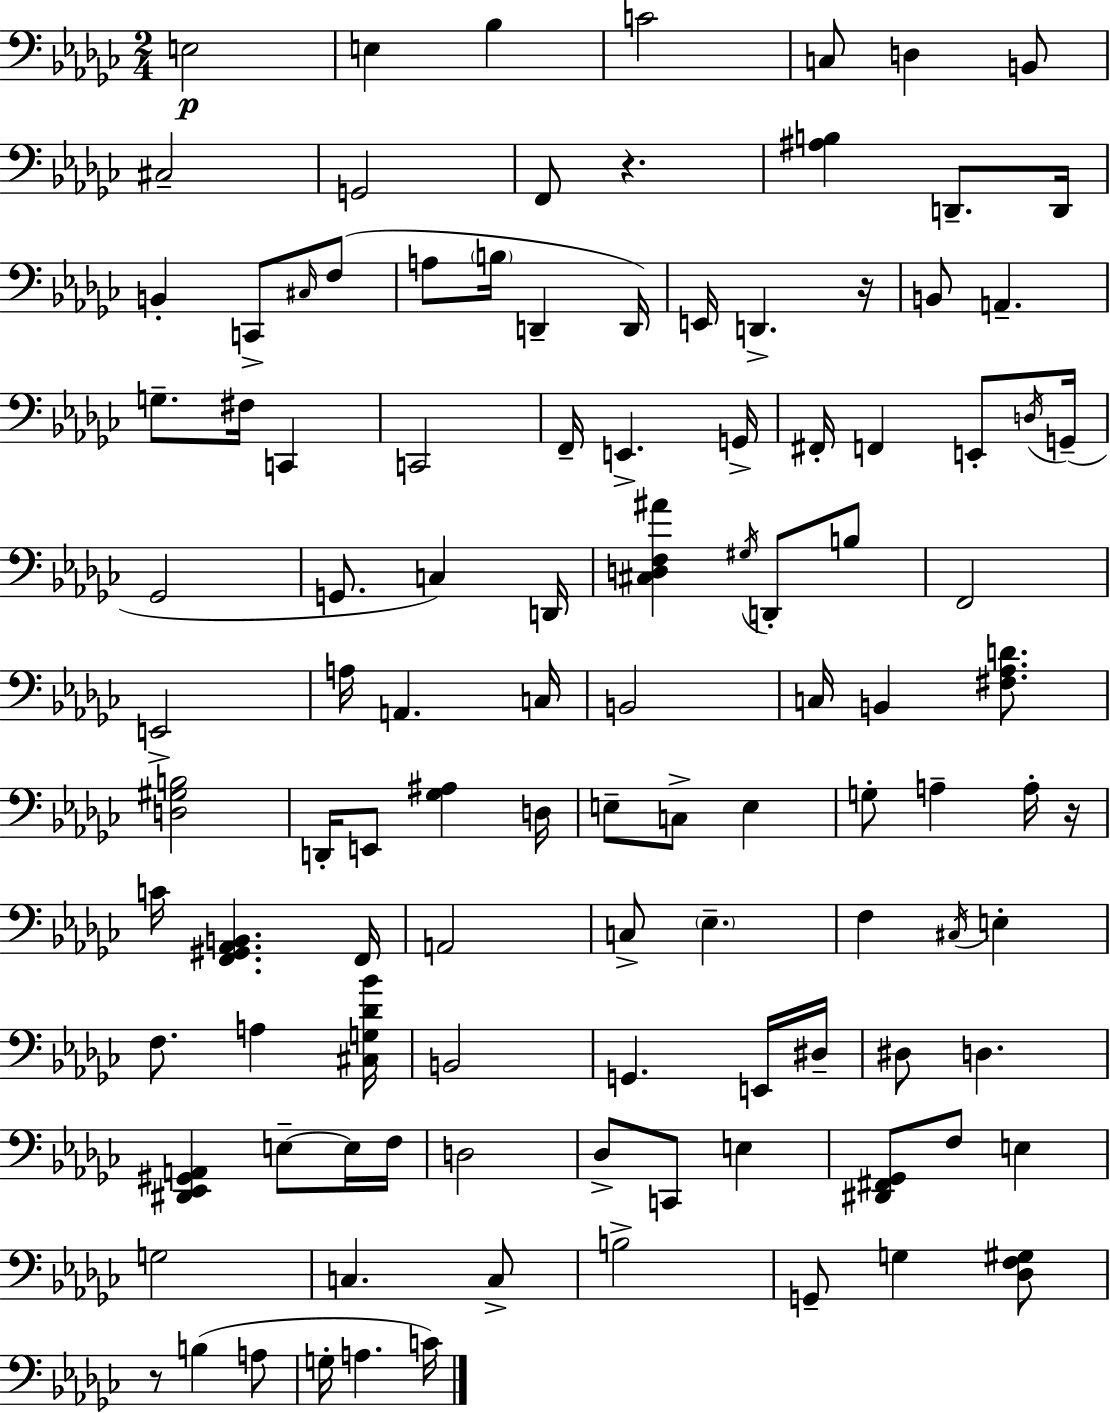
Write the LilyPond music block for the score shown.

{
  \clef bass
  \numericTimeSignature
  \time 2/4
  \key ees \minor
  e2\p | e4 bes4 | c'2 | c8 d4 b,8 | \break cis2-- | g,2 | f,8 r4. | <ais b>4 d,8.-- d,16 | \break b,4-. c,8-> \grace { cis16 } f8( | a8 \parenthesize b16 d,4-- d,16) | e,16 d,4.-> r16 | b,8 a,4.-- | \break g8.-- fis16 c,4 | c,2 | f,16-- e,4.-> g,16-> | fis,16-. f,4 e,8-. \acciaccatura { d16 } g,16--( | \break ges,2 | g,8. c4) d,16 | <cis d f ais'>4 \acciaccatura { gis16 } d,8-. b8 | f,2 | \break e,2-> | a16 a,4. c16 | b,2 | c16 b,4 <fis aes d'>8. | \break <d gis b>2 | d,16-. e,8 <ges ais>4 d16 | e8-- c8-> e4 | g8-. a4-- a16-. r16 | \break c'16 <f, gis, aes, b,>4. f,16 | a,2 | c8-> \parenthesize ees4.-- | f4 \acciaccatura { cis16 } e4-. | \break f8. a4 <cis g des' bes'>16 | b,2 | g,4. e,16 dis16-- | dis8 d4. | \break <dis, ees, gis, a,>4 e8--~ e16 f16 | d2 | des8-> c,8 e4 | <dis, fis, ges,>8 f8 e4 | \break g2 | c4. c8-> | b2-> | g,8-- g4 <des f gis>8 | \break r8 b4( a8 | g16-. a4. c'16) | \bar "|."
}